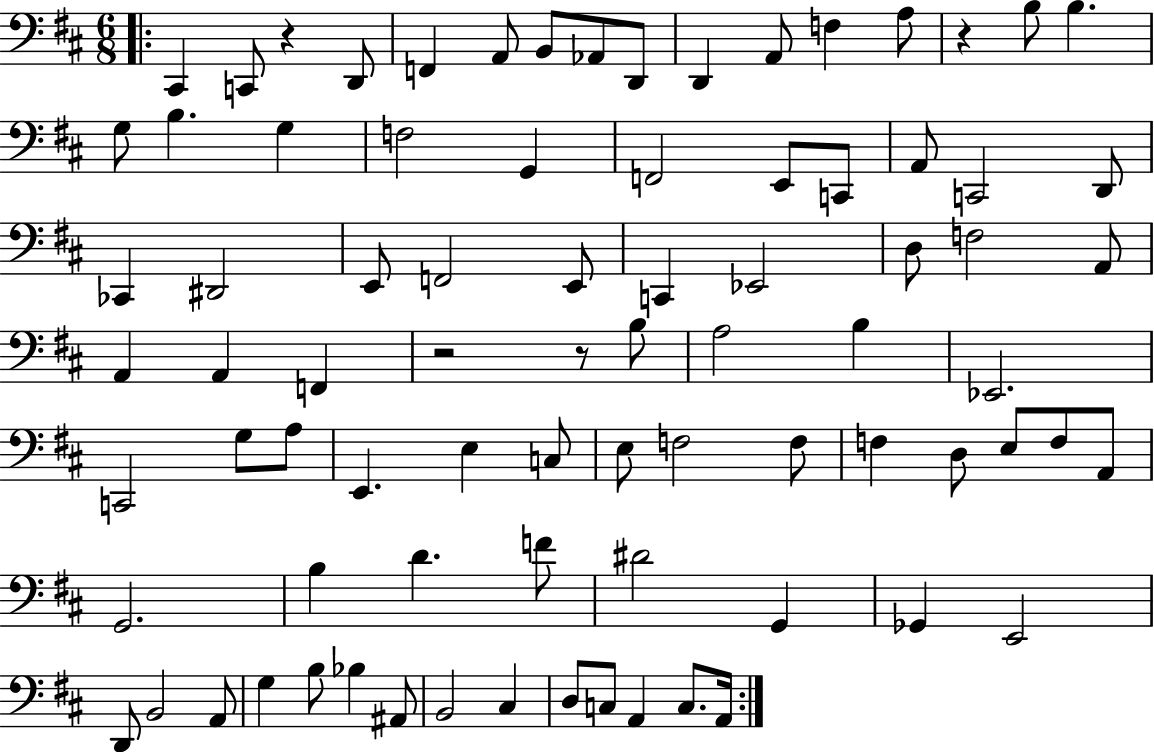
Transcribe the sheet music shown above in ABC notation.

X:1
T:
M:6/8
L:1/8
K:D clef=bass
|: C,,2 =C,, z2 D,, | =F,,2 A,, B,, _A,, D,, | D,,2 A,, =F,2 A, | z2 B, B,3 |
G, B,3 G,2 | =F,4 G,,2 | =F,,4 E,, =C,, | A,, =C,,4 D,, |
_C,,2 ^D,,4 | E,, =F,,4 E,, | =C,,2 _E,,4 | D, =F,4 A,, |
A,,2 A,,2 =F,,2 | z4 z B, | A,4 B,2 | _E,,6 |
=C,,4 G, A, | E,,3 E,2 =C, | E, =F,4 =F, | =F,2 D, E, =F, A,, |
G,,6 | B,2 D3 =F | ^D4 G,,2 | _G,,2 E,,4 |
D,, B,,4 A,, | G,2 B, _B,2 ^A,, | B,,4 C,2 | D, =C, A,,2 =C,3/2 A,,/2 :|